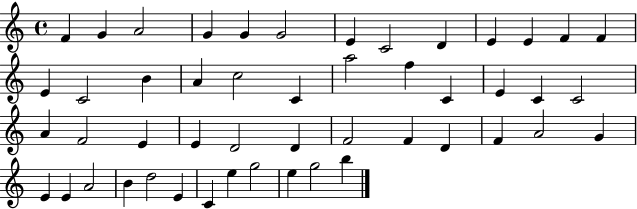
F4/q G4/q A4/h G4/q G4/q G4/h E4/q C4/h D4/q E4/q E4/q F4/q F4/q E4/q C4/h B4/q A4/q C5/h C4/q A5/h F5/q C4/q E4/q C4/q C4/h A4/q F4/h E4/q E4/q D4/h D4/q F4/h F4/q D4/q F4/q A4/h G4/q E4/q E4/q A4/h B4/q D5/h E4/q C4/q E5/q G5/h E5/q G5/h B5/q